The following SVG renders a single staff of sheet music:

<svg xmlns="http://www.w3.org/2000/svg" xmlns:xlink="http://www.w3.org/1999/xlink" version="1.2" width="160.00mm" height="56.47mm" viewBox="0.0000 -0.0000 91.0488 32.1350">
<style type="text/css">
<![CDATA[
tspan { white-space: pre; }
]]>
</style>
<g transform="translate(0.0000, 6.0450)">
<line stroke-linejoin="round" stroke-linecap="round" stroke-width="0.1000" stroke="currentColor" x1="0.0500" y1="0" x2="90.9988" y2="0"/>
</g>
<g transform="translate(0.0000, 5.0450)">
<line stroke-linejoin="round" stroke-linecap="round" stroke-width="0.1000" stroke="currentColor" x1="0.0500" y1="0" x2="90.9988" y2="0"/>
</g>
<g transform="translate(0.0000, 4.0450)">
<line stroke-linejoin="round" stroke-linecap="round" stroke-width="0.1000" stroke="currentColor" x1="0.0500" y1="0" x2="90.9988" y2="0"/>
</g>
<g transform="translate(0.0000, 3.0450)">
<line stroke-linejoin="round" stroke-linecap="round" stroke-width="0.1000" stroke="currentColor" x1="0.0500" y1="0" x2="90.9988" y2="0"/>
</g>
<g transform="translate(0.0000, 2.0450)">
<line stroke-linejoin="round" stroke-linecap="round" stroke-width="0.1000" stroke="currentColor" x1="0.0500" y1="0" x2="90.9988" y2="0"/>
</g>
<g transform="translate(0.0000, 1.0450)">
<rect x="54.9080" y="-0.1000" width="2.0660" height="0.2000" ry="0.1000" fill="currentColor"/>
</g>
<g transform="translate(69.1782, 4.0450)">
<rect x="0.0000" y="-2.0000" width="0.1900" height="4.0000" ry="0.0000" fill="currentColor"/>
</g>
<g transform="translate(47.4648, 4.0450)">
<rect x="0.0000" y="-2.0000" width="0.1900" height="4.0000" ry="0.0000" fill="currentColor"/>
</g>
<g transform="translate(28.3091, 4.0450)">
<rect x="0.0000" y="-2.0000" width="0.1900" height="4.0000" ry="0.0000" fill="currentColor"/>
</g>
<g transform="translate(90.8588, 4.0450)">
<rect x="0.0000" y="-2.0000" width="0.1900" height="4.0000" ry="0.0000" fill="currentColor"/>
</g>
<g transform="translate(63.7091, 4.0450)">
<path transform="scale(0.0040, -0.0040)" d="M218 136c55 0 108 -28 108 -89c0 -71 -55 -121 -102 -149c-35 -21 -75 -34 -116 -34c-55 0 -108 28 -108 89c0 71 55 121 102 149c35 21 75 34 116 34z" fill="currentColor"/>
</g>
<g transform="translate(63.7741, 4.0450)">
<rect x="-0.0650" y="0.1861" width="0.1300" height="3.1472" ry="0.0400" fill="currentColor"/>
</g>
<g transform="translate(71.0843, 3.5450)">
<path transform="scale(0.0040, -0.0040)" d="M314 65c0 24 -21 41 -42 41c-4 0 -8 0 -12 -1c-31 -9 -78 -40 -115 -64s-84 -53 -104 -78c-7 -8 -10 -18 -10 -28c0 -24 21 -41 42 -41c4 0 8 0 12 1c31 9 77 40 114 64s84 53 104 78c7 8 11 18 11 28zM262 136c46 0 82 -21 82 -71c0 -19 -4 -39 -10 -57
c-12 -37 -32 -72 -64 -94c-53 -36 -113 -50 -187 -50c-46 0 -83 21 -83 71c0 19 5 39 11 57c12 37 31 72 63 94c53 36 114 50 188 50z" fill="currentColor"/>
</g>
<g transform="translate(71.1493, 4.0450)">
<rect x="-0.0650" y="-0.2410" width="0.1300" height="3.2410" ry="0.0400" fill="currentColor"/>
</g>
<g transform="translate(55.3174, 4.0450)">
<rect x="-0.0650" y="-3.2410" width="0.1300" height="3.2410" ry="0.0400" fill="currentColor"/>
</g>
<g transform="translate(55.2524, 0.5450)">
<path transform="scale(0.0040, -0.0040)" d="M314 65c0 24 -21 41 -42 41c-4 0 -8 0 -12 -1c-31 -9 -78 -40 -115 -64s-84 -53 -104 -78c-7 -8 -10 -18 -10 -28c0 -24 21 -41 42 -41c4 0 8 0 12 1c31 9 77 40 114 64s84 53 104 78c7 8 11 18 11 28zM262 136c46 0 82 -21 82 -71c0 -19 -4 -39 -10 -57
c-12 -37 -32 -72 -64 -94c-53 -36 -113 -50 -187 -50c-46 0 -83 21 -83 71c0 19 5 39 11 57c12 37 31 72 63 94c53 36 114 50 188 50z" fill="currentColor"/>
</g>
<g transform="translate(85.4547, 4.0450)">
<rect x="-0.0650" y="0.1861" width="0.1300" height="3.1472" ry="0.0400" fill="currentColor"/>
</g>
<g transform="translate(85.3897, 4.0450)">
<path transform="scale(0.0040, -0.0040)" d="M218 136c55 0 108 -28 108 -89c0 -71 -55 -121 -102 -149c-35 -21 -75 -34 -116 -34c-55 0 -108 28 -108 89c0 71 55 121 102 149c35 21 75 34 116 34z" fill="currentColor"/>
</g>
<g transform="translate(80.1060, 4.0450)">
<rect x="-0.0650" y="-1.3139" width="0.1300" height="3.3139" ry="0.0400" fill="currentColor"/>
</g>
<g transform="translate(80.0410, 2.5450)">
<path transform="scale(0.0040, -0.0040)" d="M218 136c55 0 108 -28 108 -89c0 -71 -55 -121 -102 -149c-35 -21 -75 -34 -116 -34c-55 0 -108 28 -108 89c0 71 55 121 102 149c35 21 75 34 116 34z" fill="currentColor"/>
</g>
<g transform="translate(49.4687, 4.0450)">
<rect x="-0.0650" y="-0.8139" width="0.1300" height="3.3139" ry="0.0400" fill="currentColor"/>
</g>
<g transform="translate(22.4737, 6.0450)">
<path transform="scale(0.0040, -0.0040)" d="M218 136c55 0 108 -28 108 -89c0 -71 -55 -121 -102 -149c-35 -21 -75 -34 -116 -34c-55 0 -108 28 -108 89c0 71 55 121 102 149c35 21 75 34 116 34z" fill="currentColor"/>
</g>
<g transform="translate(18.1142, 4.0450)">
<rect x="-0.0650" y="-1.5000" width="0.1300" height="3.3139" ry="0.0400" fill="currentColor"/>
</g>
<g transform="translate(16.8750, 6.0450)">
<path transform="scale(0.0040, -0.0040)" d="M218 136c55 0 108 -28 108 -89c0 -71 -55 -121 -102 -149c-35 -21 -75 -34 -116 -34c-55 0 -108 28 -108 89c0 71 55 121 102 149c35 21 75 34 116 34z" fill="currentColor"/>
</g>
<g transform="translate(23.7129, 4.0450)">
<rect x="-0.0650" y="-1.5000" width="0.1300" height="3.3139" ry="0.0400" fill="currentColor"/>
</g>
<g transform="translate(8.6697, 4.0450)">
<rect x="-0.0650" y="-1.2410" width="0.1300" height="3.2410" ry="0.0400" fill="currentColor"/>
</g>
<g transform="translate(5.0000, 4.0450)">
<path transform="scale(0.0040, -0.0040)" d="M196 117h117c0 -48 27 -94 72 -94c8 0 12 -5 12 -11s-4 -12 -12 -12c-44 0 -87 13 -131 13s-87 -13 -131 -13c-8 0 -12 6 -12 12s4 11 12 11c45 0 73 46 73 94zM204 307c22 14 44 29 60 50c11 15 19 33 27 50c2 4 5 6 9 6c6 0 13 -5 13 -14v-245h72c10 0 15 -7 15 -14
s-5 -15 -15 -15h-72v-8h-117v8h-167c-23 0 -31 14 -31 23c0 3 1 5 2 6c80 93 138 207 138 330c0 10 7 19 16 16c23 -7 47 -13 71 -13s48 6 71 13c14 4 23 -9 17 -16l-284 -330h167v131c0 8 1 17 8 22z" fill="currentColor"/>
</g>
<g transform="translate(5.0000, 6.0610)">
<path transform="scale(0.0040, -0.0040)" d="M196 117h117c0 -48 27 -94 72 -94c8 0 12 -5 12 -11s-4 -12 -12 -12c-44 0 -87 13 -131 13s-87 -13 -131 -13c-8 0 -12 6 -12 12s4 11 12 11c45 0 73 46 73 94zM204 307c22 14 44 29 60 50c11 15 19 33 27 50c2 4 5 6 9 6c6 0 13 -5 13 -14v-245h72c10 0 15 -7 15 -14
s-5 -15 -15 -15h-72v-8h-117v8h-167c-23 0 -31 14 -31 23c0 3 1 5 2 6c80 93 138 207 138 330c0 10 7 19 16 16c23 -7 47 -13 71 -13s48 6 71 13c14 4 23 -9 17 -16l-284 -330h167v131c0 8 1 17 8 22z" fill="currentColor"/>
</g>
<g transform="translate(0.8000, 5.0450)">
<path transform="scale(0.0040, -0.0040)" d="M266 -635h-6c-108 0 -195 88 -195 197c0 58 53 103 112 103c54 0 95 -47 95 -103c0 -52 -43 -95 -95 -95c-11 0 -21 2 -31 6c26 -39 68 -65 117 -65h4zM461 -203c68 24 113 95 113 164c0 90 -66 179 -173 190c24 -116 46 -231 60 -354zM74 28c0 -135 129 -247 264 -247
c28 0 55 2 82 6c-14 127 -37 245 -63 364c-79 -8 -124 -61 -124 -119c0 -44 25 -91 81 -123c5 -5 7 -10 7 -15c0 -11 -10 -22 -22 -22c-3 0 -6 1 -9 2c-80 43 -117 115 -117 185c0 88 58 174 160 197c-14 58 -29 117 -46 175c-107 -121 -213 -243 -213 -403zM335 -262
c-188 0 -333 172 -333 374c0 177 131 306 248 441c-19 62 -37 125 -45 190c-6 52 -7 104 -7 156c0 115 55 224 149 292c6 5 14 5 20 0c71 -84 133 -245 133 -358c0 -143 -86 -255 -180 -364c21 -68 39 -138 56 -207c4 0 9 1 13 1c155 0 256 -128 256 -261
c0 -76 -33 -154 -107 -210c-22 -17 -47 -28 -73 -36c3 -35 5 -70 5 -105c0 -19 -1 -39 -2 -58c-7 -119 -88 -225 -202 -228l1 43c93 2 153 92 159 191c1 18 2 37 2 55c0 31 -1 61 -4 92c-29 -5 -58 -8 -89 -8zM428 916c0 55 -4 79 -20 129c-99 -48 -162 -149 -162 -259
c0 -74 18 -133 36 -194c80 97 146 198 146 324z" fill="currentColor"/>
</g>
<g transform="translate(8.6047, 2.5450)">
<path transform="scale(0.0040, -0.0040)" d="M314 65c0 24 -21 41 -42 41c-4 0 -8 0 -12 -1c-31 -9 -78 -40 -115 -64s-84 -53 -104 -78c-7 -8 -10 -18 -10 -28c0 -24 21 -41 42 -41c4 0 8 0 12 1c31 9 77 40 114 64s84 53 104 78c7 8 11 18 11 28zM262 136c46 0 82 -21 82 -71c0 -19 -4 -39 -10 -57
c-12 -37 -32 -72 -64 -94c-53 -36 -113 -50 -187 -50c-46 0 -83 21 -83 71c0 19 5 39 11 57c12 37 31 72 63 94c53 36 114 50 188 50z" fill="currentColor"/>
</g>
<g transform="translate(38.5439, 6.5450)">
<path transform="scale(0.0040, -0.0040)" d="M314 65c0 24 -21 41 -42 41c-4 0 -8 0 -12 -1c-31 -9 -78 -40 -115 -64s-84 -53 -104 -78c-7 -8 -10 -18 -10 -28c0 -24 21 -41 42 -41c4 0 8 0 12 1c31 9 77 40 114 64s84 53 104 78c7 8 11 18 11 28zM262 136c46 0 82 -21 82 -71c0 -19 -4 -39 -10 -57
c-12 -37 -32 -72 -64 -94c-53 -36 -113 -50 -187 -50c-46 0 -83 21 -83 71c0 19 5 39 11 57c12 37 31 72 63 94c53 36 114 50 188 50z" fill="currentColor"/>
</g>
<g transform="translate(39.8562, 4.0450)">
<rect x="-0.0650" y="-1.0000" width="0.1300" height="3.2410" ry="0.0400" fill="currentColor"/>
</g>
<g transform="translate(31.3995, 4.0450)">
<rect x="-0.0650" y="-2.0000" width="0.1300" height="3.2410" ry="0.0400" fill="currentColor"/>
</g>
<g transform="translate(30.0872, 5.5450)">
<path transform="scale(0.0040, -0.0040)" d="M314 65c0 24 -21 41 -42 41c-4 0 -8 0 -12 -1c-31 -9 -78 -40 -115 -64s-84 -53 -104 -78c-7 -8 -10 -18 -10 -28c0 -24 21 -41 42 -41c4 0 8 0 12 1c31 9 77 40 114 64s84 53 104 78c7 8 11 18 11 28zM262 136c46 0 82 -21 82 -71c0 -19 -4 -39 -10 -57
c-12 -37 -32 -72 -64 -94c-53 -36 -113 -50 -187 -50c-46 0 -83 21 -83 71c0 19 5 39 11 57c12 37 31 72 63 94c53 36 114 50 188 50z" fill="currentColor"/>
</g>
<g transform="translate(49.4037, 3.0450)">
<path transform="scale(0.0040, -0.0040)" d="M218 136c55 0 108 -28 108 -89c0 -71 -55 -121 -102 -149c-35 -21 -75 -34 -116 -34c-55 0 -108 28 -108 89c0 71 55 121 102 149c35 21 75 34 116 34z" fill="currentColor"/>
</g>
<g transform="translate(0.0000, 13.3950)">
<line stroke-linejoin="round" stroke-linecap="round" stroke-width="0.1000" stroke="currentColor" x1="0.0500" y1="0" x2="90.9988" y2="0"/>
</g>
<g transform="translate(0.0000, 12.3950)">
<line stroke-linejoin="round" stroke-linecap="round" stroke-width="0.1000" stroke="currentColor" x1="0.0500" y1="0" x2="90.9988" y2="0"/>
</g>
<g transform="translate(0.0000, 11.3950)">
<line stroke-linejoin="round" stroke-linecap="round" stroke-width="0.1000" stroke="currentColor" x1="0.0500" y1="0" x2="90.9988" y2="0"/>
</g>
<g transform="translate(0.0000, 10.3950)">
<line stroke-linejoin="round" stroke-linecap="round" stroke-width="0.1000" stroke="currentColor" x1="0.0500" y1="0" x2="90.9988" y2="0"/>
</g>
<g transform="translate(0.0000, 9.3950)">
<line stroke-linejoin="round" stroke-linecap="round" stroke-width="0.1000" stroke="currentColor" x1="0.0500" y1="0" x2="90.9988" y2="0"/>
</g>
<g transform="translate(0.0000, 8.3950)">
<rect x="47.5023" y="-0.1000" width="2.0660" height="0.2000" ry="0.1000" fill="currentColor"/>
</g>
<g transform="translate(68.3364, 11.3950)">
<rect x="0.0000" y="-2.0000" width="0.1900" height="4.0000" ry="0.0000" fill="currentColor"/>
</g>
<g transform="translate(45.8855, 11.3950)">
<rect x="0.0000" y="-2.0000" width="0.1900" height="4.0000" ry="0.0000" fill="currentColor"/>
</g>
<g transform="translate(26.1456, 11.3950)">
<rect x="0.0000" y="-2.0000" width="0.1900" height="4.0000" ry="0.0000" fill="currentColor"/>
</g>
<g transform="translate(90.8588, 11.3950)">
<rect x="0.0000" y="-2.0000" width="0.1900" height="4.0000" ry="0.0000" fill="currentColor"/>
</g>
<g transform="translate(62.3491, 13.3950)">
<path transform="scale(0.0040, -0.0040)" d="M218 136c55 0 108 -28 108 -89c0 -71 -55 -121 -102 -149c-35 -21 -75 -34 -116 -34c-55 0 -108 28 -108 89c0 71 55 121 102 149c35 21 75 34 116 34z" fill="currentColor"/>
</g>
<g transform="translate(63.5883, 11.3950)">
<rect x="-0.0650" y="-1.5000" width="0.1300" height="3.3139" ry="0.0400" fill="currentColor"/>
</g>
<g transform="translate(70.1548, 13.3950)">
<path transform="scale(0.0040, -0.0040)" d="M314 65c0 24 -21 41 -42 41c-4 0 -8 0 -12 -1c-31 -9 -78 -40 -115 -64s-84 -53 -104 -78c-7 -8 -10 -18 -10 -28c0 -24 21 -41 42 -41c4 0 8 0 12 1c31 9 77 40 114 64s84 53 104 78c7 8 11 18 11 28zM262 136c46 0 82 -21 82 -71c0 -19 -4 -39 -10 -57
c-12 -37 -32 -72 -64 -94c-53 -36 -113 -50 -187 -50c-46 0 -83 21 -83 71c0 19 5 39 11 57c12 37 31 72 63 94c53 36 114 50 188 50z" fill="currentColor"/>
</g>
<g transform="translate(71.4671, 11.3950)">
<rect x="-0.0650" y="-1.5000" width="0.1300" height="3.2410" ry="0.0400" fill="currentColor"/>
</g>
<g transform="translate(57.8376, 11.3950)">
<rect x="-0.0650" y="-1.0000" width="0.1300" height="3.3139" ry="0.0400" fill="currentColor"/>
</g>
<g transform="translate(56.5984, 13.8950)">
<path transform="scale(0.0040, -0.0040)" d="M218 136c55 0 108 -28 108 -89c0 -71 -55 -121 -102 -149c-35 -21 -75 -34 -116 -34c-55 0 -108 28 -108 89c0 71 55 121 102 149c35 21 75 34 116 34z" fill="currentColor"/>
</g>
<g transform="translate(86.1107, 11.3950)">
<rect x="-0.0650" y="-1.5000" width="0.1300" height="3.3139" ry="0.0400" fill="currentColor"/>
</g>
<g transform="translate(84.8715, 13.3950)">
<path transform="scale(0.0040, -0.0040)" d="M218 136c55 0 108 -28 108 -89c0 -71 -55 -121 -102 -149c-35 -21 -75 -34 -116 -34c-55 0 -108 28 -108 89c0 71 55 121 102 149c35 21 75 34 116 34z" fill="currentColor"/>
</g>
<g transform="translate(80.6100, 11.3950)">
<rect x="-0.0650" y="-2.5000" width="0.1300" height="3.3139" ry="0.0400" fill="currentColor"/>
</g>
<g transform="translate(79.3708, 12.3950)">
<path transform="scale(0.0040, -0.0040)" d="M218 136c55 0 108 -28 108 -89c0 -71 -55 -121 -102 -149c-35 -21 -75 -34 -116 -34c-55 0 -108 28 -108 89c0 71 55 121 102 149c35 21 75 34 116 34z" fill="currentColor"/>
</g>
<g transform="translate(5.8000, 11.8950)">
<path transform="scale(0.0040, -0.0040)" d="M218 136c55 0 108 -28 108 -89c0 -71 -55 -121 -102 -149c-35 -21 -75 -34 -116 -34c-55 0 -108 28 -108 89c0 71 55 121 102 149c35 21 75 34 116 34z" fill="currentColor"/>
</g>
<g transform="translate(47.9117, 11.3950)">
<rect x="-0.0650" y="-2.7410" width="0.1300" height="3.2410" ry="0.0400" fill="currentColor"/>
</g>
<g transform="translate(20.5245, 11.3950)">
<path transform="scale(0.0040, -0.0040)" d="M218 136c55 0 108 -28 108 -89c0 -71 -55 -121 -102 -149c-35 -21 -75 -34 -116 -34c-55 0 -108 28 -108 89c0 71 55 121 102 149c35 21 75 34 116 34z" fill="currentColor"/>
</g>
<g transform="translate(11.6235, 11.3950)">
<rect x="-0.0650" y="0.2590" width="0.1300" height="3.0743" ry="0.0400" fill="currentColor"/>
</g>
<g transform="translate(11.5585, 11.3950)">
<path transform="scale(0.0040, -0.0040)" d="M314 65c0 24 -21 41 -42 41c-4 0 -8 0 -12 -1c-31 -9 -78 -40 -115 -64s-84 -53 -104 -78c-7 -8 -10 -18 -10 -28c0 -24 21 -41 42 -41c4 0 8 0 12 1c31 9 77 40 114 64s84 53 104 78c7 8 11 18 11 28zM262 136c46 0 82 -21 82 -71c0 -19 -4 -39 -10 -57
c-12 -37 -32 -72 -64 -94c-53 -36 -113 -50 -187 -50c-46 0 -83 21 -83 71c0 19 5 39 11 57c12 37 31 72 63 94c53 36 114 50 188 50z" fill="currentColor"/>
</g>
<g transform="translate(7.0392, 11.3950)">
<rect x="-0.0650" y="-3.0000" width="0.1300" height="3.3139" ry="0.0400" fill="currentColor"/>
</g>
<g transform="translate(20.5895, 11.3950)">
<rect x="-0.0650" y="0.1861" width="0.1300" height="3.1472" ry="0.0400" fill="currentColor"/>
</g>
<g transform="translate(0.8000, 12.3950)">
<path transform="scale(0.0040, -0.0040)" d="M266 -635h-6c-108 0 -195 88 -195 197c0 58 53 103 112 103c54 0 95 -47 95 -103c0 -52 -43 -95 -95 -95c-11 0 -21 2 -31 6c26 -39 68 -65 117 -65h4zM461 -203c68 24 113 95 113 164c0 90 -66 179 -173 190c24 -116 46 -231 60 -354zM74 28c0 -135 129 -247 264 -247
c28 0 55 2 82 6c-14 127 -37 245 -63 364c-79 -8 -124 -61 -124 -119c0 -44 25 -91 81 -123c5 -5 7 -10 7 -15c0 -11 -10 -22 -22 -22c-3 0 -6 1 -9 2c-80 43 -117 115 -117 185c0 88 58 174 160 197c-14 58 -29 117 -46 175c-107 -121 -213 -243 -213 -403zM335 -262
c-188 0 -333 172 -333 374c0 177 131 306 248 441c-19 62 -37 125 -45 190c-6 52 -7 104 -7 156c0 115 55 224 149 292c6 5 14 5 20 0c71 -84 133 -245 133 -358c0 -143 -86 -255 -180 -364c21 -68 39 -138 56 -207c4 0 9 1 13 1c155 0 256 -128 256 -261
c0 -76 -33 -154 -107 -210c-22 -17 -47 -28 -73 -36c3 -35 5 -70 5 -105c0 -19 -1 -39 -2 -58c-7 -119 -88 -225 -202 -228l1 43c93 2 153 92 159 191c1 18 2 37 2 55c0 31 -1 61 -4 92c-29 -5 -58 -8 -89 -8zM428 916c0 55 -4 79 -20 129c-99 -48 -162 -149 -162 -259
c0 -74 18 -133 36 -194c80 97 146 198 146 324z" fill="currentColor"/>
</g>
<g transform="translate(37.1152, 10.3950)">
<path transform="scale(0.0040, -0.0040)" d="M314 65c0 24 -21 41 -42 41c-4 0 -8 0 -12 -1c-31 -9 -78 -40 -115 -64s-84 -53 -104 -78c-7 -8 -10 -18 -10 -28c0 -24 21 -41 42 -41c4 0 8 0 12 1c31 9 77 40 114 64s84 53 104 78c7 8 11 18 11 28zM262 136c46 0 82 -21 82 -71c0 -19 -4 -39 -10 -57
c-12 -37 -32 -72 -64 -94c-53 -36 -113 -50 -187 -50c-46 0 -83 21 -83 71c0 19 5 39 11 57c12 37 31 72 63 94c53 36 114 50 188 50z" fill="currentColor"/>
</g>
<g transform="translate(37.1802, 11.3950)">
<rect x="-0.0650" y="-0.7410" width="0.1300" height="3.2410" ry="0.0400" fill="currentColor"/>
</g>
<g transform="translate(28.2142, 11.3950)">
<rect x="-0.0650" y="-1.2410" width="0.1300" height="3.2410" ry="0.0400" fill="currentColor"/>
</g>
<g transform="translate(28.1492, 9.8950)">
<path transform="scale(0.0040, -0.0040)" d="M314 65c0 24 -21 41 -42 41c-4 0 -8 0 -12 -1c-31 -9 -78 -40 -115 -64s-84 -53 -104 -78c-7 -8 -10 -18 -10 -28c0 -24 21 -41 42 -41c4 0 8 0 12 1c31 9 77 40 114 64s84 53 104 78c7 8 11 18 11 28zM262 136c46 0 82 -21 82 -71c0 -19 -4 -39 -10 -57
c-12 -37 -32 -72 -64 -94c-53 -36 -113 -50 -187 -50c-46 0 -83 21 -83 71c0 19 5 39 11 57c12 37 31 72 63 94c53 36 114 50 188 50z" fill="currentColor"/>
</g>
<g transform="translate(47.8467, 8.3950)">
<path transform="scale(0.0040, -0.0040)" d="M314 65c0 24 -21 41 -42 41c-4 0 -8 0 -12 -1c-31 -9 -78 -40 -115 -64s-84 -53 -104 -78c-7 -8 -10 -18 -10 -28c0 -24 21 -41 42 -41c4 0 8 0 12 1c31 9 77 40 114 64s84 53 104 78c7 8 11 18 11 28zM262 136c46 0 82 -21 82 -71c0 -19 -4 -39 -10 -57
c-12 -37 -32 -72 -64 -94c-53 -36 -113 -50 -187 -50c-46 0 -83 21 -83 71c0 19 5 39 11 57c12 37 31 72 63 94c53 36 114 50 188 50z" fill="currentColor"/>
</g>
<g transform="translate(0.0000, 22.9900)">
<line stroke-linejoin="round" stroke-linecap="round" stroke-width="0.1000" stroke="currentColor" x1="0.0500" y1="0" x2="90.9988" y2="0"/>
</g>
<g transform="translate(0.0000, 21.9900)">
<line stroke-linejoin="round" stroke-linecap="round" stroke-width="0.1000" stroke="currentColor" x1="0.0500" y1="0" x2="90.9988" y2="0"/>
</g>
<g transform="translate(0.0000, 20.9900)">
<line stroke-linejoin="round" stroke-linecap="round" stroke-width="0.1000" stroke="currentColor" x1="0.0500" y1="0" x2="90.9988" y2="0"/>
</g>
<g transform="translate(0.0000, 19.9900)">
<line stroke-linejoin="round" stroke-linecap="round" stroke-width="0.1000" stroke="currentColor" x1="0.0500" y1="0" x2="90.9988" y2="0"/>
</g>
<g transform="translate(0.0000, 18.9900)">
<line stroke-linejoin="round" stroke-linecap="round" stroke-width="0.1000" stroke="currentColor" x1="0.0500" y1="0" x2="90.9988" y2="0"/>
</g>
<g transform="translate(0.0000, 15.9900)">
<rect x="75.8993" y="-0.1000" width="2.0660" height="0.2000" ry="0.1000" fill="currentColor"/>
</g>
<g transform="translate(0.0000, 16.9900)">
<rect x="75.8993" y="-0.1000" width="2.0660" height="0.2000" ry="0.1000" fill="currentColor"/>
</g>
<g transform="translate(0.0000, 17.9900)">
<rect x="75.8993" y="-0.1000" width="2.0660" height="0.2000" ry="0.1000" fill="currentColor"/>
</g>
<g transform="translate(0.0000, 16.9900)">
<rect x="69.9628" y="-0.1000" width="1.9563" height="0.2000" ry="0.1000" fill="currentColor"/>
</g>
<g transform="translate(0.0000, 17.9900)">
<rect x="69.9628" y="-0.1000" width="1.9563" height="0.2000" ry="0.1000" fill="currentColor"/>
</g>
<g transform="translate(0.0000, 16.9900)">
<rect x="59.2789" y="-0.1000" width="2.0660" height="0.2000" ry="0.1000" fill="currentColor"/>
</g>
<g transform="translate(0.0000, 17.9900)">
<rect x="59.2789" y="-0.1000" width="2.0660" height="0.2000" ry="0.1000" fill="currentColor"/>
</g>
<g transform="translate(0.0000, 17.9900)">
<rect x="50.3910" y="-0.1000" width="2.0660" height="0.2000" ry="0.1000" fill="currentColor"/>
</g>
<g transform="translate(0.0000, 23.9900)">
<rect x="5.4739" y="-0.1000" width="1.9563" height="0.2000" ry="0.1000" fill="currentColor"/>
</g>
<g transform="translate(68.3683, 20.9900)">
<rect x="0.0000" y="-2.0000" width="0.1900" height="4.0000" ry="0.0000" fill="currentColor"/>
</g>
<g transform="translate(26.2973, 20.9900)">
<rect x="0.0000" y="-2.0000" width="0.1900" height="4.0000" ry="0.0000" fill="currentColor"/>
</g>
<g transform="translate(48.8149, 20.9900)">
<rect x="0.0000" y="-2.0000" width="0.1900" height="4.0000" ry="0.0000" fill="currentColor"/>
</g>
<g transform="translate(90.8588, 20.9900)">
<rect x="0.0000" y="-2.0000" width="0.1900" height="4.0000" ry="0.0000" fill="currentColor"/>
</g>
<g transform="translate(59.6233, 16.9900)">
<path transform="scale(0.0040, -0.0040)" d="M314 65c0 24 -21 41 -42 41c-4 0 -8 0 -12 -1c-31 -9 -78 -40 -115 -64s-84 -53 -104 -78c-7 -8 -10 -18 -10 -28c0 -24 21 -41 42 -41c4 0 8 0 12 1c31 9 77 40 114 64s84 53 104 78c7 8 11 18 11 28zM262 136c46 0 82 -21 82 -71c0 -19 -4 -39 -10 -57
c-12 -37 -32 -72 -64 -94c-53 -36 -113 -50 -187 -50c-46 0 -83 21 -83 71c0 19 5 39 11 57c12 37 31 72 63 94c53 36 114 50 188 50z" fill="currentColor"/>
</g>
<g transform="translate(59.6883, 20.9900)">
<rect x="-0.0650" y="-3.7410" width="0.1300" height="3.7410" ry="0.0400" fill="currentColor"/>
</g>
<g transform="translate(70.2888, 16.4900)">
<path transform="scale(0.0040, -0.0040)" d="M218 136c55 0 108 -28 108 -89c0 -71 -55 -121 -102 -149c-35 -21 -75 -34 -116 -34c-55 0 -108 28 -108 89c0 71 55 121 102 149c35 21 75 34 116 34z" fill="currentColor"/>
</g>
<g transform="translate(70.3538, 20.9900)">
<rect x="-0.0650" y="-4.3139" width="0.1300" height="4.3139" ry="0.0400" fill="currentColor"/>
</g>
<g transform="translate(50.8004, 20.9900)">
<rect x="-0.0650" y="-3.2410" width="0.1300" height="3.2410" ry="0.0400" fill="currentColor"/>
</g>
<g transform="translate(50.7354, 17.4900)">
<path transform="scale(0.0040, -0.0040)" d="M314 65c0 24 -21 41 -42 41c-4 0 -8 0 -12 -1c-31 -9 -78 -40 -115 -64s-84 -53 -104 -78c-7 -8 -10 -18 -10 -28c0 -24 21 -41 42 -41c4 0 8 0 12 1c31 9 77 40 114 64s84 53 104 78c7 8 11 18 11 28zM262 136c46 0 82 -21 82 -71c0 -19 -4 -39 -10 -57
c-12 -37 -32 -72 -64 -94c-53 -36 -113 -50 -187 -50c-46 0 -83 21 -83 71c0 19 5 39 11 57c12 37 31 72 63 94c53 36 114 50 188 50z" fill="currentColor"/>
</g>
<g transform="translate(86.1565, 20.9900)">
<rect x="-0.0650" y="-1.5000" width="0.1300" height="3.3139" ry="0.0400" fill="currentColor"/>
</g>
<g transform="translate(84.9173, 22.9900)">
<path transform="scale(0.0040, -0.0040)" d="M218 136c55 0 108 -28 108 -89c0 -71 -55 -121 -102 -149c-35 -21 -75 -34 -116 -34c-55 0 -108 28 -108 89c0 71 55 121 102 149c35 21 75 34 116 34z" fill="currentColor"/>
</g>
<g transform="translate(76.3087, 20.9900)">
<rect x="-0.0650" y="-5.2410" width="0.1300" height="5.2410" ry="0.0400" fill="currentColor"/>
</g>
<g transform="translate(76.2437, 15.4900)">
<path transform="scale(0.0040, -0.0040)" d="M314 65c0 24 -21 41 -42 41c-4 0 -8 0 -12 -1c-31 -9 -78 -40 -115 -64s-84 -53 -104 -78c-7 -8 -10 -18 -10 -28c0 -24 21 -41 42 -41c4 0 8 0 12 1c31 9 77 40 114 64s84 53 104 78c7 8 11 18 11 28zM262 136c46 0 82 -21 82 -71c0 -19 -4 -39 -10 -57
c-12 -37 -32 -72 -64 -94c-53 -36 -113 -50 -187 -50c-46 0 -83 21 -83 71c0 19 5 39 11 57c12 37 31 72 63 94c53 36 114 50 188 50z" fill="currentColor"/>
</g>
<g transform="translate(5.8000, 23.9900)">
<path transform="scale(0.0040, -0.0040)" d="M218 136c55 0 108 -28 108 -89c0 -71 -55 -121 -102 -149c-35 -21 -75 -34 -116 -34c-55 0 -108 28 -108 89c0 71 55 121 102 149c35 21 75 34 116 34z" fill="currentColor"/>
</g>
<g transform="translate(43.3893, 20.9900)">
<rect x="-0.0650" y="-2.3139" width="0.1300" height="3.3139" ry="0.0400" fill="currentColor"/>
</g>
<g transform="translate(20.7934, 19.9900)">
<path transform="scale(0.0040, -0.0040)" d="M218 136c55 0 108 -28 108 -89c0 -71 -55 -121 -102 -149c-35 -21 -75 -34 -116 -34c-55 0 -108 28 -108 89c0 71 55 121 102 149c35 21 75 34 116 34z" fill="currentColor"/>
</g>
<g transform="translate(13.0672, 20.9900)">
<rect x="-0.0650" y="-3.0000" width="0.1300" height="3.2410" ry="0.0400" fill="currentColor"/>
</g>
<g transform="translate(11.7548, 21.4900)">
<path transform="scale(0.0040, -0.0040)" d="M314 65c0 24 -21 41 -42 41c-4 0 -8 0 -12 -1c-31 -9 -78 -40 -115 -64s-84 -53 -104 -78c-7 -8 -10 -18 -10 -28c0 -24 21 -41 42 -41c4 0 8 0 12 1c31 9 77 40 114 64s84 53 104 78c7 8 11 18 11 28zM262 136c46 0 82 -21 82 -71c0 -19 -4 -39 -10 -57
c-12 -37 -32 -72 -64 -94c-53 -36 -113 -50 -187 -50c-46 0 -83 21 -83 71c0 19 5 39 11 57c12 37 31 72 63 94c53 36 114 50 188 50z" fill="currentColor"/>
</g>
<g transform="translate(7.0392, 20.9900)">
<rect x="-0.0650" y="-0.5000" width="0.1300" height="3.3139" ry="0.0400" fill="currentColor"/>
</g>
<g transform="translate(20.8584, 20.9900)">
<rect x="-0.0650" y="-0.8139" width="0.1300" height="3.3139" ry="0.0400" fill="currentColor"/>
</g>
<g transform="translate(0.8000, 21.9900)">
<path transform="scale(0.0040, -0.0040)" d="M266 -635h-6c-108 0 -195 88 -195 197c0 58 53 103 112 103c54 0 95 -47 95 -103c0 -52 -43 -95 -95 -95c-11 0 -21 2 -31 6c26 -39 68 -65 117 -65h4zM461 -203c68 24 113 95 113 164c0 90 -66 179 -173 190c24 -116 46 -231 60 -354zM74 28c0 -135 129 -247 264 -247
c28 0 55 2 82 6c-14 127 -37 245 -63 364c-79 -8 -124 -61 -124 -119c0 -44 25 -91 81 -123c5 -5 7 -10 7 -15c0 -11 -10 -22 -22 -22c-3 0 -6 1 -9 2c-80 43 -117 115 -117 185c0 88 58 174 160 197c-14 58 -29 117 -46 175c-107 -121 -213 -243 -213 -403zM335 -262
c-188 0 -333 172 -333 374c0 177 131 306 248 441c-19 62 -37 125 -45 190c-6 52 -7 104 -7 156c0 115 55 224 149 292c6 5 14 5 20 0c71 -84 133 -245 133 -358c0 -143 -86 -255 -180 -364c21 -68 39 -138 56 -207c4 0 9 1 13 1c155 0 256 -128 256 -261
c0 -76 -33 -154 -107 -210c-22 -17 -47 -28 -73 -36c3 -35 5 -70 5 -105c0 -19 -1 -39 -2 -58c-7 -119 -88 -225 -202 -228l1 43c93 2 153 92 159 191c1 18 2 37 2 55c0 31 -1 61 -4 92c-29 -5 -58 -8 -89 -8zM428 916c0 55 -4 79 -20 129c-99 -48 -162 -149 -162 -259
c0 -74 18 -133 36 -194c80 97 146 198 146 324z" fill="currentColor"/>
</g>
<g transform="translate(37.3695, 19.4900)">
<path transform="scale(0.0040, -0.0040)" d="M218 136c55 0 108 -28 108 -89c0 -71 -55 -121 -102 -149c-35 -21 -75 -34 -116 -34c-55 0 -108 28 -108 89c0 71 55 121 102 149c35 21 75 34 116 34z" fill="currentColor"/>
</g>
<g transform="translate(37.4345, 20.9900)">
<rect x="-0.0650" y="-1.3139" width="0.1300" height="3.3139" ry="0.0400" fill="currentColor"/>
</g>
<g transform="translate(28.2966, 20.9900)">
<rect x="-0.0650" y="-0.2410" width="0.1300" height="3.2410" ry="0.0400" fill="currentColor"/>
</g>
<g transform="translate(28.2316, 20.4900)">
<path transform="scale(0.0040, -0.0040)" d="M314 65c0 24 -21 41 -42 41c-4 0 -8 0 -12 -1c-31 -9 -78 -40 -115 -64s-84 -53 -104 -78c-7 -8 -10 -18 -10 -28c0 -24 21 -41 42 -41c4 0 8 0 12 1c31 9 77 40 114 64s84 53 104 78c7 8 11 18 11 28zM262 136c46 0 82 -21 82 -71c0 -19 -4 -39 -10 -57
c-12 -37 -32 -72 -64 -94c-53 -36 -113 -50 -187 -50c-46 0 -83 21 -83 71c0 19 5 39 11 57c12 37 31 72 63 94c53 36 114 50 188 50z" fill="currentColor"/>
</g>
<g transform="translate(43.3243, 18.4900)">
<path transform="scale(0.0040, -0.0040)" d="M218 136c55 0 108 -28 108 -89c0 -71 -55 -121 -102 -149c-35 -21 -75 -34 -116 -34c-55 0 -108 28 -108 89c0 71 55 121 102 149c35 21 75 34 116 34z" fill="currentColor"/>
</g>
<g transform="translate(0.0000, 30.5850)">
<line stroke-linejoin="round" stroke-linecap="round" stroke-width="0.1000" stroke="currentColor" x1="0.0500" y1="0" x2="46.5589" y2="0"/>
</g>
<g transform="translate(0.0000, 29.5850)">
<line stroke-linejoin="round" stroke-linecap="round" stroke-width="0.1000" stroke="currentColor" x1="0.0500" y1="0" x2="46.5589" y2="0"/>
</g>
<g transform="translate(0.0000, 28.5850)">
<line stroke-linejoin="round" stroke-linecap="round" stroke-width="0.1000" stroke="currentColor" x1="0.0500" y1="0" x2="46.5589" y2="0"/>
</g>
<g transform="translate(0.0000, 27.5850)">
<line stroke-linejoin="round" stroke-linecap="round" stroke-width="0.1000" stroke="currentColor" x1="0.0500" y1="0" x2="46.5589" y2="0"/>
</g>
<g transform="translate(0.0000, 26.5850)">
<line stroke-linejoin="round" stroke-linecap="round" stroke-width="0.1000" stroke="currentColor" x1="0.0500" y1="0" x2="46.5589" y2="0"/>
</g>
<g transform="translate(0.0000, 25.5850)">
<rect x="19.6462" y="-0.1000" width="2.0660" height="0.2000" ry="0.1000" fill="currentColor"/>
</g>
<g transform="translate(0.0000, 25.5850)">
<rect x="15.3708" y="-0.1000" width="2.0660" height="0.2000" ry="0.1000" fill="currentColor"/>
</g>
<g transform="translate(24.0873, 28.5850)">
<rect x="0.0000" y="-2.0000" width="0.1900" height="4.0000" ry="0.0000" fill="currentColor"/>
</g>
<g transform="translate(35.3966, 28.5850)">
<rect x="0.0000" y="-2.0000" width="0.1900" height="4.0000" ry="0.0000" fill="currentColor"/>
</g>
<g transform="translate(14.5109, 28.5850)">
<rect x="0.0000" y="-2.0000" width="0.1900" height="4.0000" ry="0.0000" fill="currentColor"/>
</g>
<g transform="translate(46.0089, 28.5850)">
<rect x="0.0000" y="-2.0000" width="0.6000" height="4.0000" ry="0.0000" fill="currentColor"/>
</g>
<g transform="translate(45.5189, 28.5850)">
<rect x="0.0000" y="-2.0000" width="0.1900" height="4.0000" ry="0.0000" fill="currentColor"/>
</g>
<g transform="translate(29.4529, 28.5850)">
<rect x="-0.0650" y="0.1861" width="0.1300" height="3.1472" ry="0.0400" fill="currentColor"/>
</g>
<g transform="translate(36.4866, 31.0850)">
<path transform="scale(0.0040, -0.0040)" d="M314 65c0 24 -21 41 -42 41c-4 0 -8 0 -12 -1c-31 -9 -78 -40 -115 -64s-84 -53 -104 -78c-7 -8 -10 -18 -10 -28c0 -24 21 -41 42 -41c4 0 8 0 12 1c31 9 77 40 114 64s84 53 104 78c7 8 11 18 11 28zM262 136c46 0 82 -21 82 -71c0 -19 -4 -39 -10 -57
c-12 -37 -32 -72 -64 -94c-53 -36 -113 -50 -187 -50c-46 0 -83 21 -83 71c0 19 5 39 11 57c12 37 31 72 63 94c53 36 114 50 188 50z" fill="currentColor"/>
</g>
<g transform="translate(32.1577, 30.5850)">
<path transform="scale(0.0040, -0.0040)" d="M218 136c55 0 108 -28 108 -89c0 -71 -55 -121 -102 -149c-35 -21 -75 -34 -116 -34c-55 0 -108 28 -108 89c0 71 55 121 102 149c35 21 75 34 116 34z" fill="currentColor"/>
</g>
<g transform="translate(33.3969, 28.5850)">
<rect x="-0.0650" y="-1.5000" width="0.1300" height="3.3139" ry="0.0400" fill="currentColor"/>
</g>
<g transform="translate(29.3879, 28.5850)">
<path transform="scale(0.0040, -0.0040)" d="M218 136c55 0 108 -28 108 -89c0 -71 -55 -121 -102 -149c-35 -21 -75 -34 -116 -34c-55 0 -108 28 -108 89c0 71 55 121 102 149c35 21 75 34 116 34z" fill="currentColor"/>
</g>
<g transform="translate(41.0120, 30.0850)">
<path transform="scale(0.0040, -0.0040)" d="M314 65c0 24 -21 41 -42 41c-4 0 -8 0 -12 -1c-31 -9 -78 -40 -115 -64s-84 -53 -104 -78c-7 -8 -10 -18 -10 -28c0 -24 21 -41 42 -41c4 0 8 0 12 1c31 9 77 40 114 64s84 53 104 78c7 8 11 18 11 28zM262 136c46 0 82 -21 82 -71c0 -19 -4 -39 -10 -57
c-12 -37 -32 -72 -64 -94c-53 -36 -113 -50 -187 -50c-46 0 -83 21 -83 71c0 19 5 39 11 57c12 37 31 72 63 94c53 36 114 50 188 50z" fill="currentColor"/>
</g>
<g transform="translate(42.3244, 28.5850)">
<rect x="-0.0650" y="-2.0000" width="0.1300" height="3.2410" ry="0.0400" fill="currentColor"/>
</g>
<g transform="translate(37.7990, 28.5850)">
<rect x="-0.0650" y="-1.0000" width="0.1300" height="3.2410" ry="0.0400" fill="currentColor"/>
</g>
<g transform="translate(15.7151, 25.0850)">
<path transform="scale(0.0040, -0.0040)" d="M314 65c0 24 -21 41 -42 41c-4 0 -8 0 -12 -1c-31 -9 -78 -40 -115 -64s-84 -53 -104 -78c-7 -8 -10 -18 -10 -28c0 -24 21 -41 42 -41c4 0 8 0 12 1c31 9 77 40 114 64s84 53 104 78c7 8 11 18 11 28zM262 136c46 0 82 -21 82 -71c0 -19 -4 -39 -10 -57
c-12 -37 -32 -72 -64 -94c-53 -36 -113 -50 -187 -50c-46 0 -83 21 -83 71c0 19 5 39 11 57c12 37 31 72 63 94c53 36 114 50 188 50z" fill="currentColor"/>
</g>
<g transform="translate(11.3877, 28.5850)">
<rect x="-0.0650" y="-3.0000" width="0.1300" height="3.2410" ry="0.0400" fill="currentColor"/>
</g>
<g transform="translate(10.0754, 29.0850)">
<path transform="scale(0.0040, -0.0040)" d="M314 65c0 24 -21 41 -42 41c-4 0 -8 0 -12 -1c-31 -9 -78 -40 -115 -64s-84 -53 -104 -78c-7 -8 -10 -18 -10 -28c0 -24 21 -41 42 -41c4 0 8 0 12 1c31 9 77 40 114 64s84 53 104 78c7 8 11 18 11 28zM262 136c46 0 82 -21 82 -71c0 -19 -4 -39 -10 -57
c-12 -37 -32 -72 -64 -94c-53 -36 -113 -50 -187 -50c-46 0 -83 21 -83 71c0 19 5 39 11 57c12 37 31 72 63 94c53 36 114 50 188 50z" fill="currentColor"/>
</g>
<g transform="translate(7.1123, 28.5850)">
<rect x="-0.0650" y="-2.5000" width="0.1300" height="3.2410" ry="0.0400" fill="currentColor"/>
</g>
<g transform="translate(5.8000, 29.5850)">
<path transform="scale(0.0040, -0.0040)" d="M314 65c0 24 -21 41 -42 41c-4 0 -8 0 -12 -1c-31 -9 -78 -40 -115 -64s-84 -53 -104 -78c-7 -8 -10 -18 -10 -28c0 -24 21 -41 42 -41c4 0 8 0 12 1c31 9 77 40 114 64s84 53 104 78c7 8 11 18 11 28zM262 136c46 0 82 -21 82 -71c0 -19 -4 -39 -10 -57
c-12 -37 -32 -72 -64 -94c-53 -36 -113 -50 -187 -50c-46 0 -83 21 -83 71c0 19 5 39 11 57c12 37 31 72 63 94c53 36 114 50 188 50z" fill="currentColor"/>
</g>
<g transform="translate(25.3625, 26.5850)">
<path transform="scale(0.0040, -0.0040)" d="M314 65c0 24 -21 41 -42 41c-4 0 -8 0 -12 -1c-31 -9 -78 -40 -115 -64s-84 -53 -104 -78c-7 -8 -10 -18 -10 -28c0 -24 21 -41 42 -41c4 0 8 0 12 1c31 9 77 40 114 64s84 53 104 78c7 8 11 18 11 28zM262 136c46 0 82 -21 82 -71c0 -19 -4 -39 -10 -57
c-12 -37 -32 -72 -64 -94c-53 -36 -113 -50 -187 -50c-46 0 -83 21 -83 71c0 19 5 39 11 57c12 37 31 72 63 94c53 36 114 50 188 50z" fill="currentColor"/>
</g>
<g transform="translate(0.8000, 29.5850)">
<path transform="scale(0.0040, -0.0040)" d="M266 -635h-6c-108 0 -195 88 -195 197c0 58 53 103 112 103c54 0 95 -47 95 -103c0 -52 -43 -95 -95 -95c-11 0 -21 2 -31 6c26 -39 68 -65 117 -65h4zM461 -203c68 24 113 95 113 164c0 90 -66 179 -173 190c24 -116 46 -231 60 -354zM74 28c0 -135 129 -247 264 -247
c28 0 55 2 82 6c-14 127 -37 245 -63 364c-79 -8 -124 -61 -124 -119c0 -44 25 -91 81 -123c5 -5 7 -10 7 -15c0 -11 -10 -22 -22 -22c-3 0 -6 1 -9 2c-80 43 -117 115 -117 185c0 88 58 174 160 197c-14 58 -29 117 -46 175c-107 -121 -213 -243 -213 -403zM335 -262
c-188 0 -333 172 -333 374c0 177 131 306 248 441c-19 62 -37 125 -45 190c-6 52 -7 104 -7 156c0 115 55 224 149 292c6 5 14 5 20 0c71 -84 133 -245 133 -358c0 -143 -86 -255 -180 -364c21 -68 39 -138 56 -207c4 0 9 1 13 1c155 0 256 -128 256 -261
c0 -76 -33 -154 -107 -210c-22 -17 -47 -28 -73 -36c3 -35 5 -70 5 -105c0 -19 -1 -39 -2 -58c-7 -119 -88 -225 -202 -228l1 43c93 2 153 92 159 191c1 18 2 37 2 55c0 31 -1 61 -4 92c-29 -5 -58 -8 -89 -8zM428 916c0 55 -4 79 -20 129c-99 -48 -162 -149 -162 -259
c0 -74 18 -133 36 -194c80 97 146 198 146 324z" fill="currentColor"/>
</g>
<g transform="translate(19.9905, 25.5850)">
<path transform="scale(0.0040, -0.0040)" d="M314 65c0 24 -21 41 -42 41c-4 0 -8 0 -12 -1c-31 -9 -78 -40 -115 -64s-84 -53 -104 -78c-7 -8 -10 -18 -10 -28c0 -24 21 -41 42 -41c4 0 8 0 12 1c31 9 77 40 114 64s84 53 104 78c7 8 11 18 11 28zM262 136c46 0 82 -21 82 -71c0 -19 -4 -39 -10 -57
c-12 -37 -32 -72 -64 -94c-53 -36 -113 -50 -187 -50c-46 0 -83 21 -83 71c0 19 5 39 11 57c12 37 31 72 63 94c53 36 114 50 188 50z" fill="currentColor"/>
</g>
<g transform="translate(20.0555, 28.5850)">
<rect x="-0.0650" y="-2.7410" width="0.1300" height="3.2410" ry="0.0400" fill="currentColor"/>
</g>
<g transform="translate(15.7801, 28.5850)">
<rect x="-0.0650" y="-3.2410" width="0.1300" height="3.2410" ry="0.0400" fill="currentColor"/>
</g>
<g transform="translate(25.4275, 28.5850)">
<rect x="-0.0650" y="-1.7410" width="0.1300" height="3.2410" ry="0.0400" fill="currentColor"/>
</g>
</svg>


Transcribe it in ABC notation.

X:1
T:
M:4/4
L:1/8
K:C
e4 E2 E2 | F4 D4 | d2 b4 B2 | c4 e2 B2 |
A2 B4 B2 | e4 d4 | a4 D2 E2 | E4 G2 E2 |
C2 A4 d2 | c4 e2 g2 | b4 c'4 | d'2 f'4 E2 |
G4 A4 | b4 a4 | f4 B2 E2 | D4 F4 |]